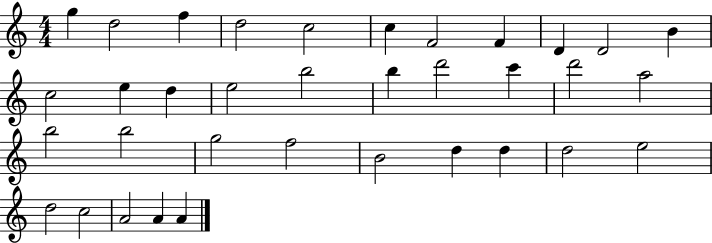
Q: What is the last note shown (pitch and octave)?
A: A4